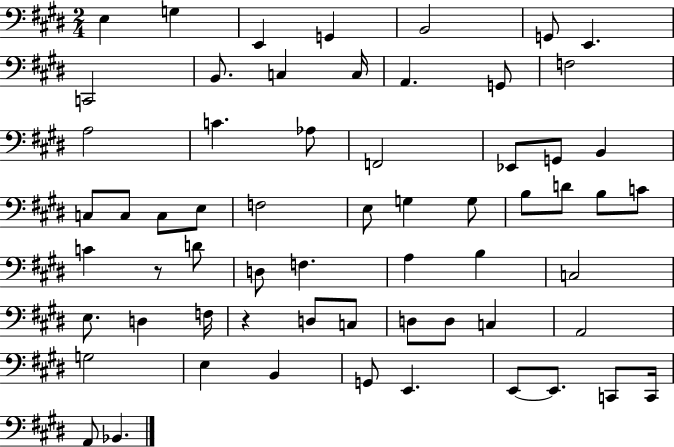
{
  \clef bass
  \numericTimeSignature
  \time 2/4
  \key e \major
  e4 g4 | e,4 g,4 | b,2 | g,8 e,4. | \break c,2 | b,8. c4 c16 | a,4. g,8 | f2 | \break a2 | c'4. aes8 | f,2 | ees,8 g,8 b,4 | \break c8 c8 c8 e8 | f2 | e8 g4 g8 | b8 d'8 b8 c'8 | \break c'4 r8 d'8 | d8 f4. | a4 b4 | c2 | \break e8. d4 f16 | r4 d8 c8 | d8 d8 c4 | a,2 | \break g2 | e4 b,4 | g,8 e,4. | e,8~ e,8. c,8 c,16 | \break a,8 bes,4. | \bar "|."
}